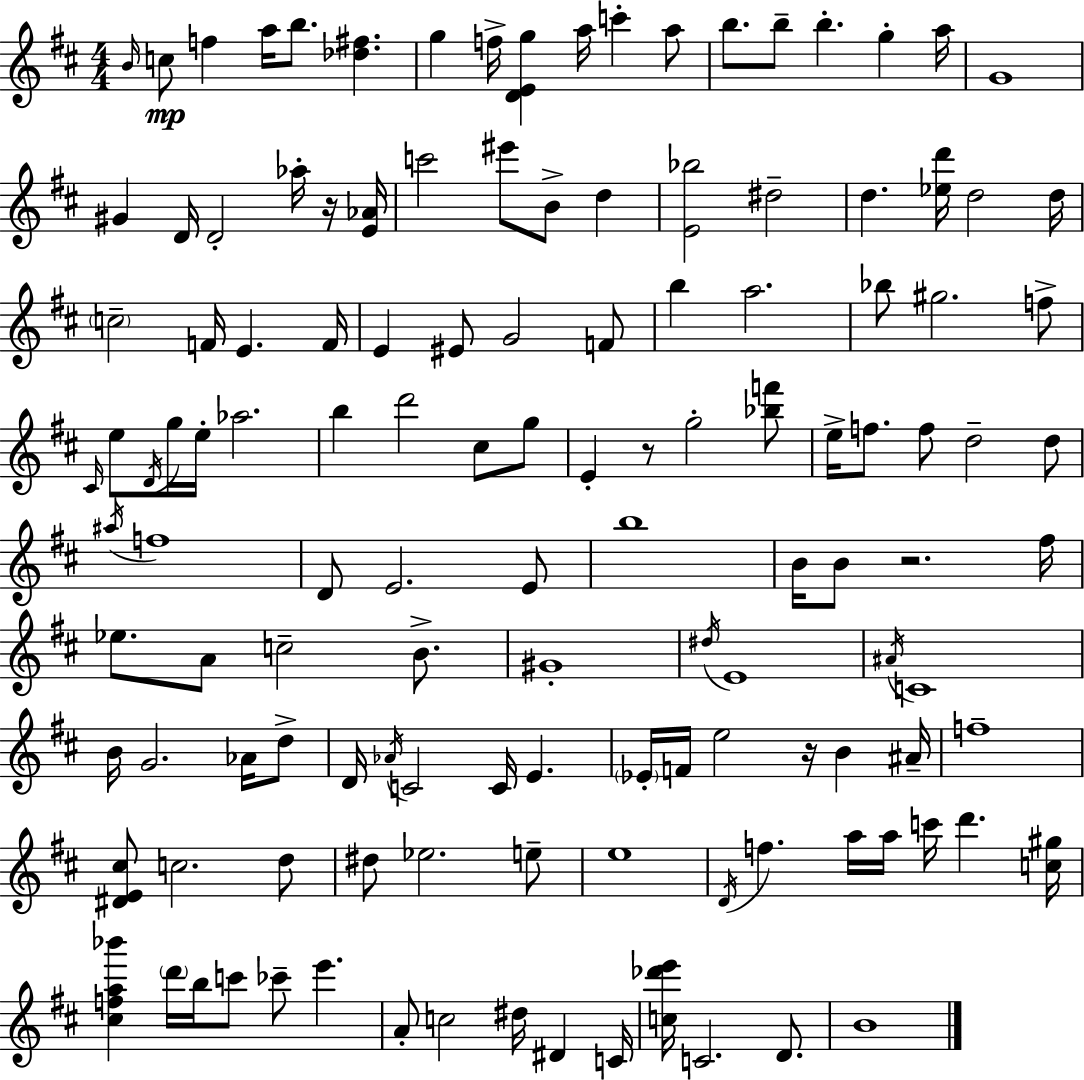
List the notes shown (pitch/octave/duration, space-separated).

{B4/s} C5/e F5/q A5/s B5/e. [Db5,F#5]/q. G5/q F5/s [D4,E4,G5]/q A5/s C6/q A5/e B5/e. B5/e B5/q. G5/q A5/s G4/w G#4/q D4/s D4/h Ab5/s R/s [E4,Ab4]/s C6/h E#6/e B4/e D5/q [E4,Bb5]/h D#5/h D5/q. [Eb5,D6]/s D5/h D5/s C5/h F4/s E4/q. F4/s E4/q E#4/e G4/h F4/e B5/q A5/h. Bb5/e G#5/h. F5/e {C#4/s} E5/e {D4/s} G5/s E5/s Ab5/h. B5/q D6/h C#5/e G5/e E4/q R/e G5/h [Bb5,F6]/e E5/s F5/e. F5/e D5/h D5/e {A#5/s} F5/w D4/e E4/h. E4/e B5/w B4/s B4/e R/h. F#5/s Eb5/e. A4/e C5/h B4/e. G#4/w {D#5/s} E4/w {A#4/s} C4/w B4/s G4/h. Ab4/s D5/e D4/s {Ab4/s} C4/h C4/s E4/q. Eb4/s F4/s E5/h R/s B4/q A#4/s F5/w [D#4,E4,C#5]/e C5/h. D5/e D#5/e Eb5/h. E5/e E5/w {D4/s} F5/q. A5/s A5/s C6/s D6/q. [C5,G#5]/s [C#5,F5,A5,Bb6]/q D6/s B5/s C6/e Cb6/e E6/q. A4/e C5/h D#5/s D#4/q C4/s [C5,Db6,E6]/s C4/h. D4/e. B4/w